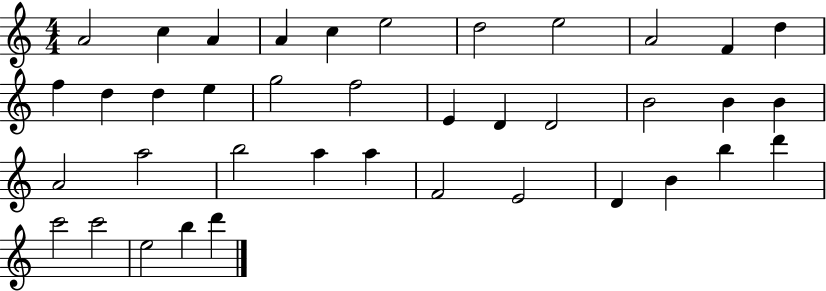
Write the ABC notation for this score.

X:1
T:
M:4/4
L:1/8
K:C
A4 c2 A2 | A2 c2 e4 | d4 e4 | A4 F2 d2 |
f2 d2 d2 e2 | g4 f4 | E2 D2 D4 | B4 B2 B2 |
A4 a4 | b4 a2 a2 | F4 E4 | D2 B2 b2 d'2 |
c'4 c'4 | e4 b2 d'2 |]